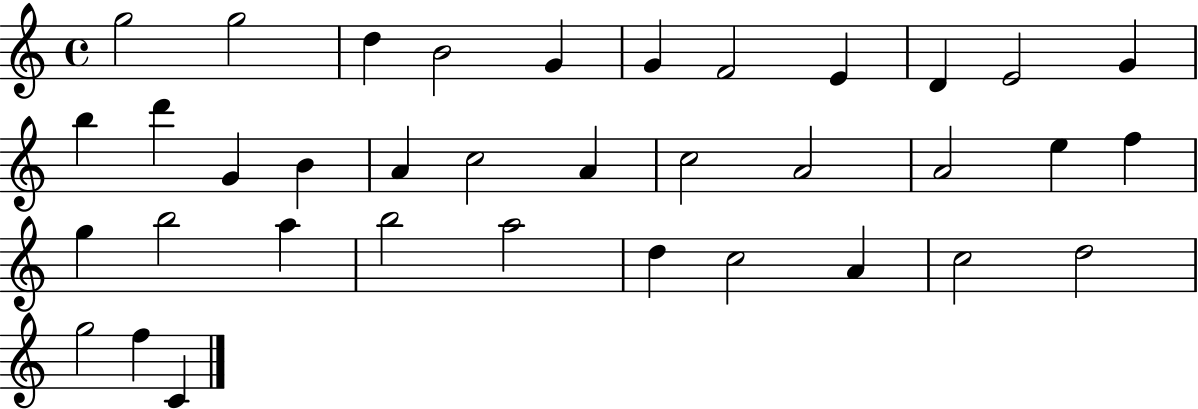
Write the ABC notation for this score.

X:1
T:
M:C
L:1/8
K:C
g4 g4 | d2 B4 G2 | G2 F4 E2 | D2 E4 G2 |
b2 d'2 G2 B2 | A2 c4 A2 | c4 A4 | A4 e2 f2 |
g2 b4 a2 | b4 a4 | d2 c4 A2 | c4 d4 |
g4 f2 C2 |]